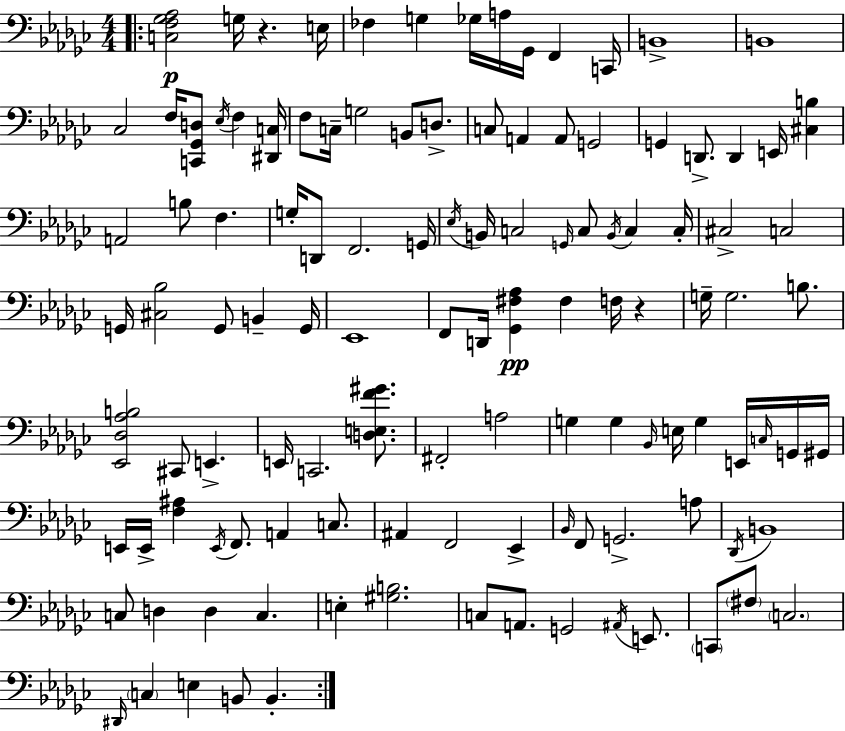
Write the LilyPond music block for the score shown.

{
  \clef bass
  \numericTimeSignature
  \time 4/4
  \key ees \minor
  \repeat volta 2 { \bar ".|:" <c f ges aes>2\p g16 r4. e16 | fes4 g4 ges16 a16 ges,16 f,4 c,16 | b,1-> | b,1 | \break ces2 f16 <c, ges, d>8 \acciaccatura { ees16 } f4 <dis, c>16 | f8 c16-- g2 b,8 d8.-> | c8 a,4 a,8 g,2 | g,4 d,8.-> d,4 e,16 <cis b>4 | \break a,2 b8 f4. | g16-. d,8 f,2. g,16 | \acciaccatura { ees16 } b,16 c2 \grace { g,16 } c8 \acciaccatura { b,16 } c4 c16-. | cis2-> c2 | \break g,16 <cis bes>2 g,8 b,4-- g,16 | ees,1 | f,8 d,16 <ges, fis aes>4\pp fis4 f16 r4 | g16-- g2. b8. | \break <ees, des aes b>2 cis,8 e,4.-> | e,16 c,2. <d e f' gis'>8. | fis,2-. a2 | g4 g4 \grace { bes,16 } e16 g4 e,16 \grace { c16 } g,16 gis,16 | \break e,16 e,16-> <f ais>4 \acciaccatura { e,16 } f,8. a,4 c8. | ais,4 f,2 ees,4-> | \grace { bes,16 } f,8 g,2.-> a8 | \acciaccatura { des,16 } b,1 | \break c8 d4 d4 c4. | e4-. <gis b>2. | c8 a,8. g,2 \acciaccatura { ais,16 } e,8. | \parenthesize c,8 \parenthesize fis8 \parenthesize c2. | \break \grace { dis,16 } \parenthesize c4 e4 b,8 b,4.-. | }
}